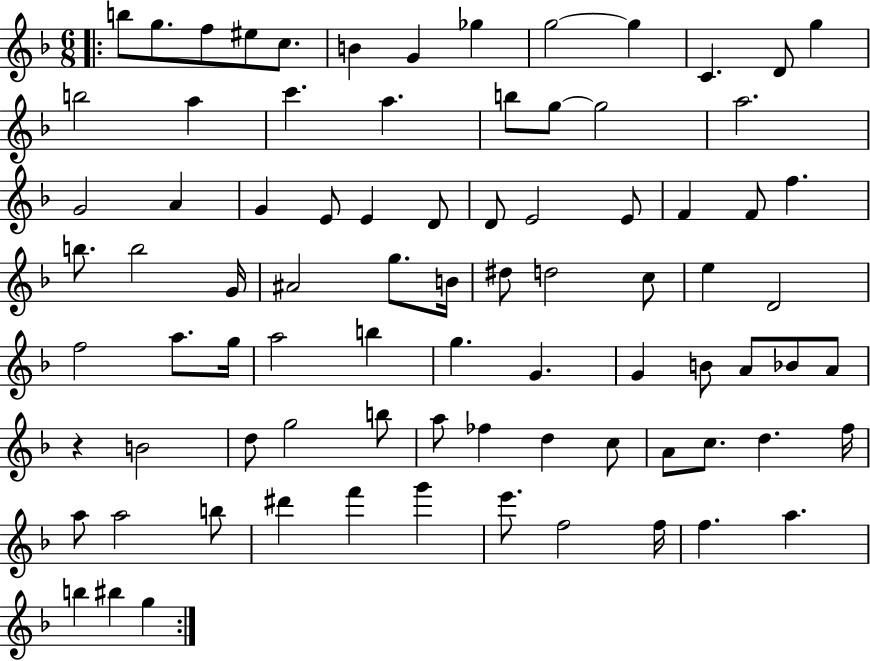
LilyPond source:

{
  \clef treble
  \numericTimeSignature
  \time 6/8
  \key f \major
  \repeat volta 2 { \bar ".|:" b''8 g''8. f''8 eis''8 c''8. | b'4 g'4 ges''4 | g''2~ g''4 | c'4. d'8 g''4 | \break b''2 a''4 | c'''4. a''4. | b''8 g''8~ g''2 | a''2. | \break g'2 a'4 | g'4 e'8 e'4 d'8 | d'8 e'2 e'8 | f'4 f'8 f''4. | \break b''8. b''2 g'16 | ais'2 g''8. b'16 | dis''8 d''2 c''8 | e''4 d'2 | \break f''2 a''8. g''16 | a''2 b''4 | g''4. g'4. | g'4 b'8 a'8 bes'8 a'8 | \break r4 b'2 | d''8 g''2 b''8 | a''8 fes''4 d''4 c''8 | a'8 c''8. d''4. f''16 | \break a''8 a''2 b''8 | dis'''4 f'''4 g'''4 | e'''8. f''2 f''16 | f''4. a''4. | \break b''4 bis''4 g''4 | }
}